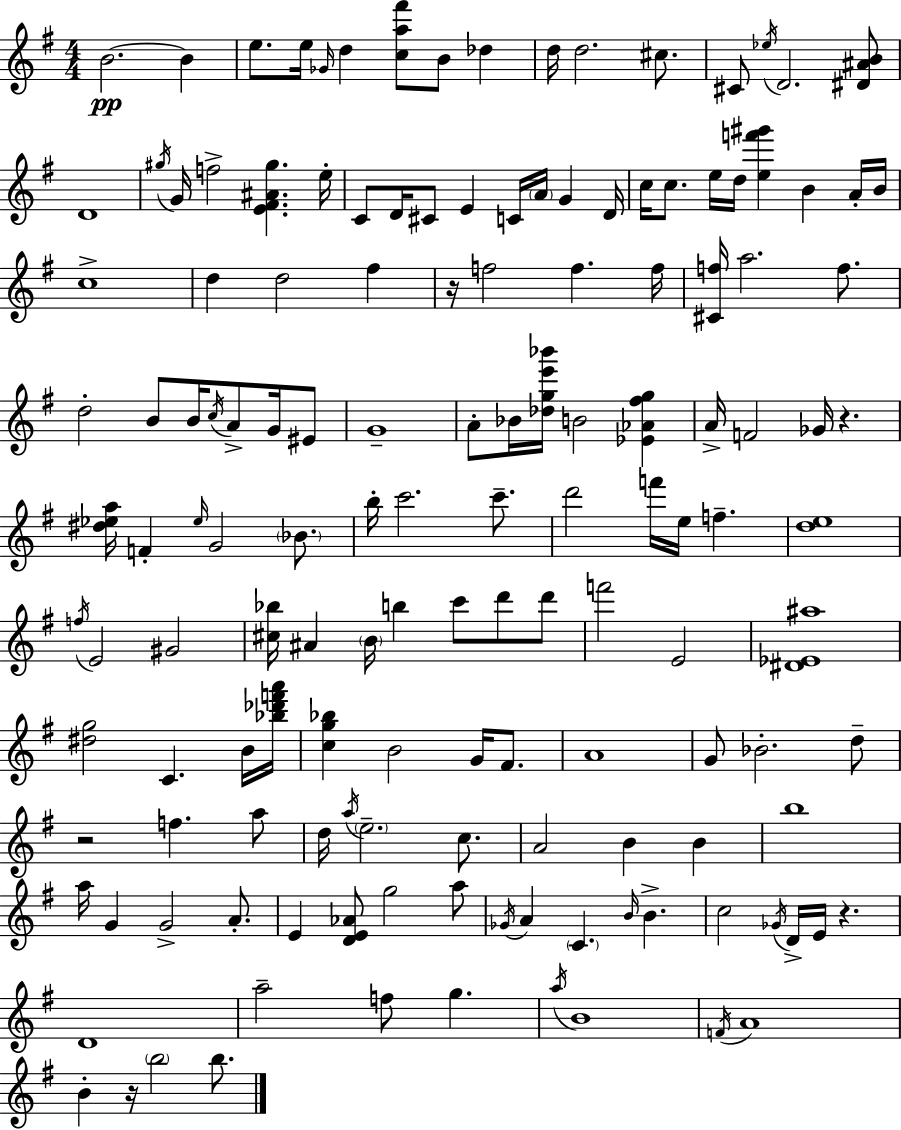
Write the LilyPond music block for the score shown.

{
  \clef treble
  \numericTimeSignature
  \time 4/4
  \key g \major
  b'2.~\pp b'4 | e''8. e''16 \grace { ges'16 } d''4 <c'' a'' fis'''>8 b'8 des''4 | d''16 d''2. cis''8. | cis'8 \acciaccatura { ees''16 } d'2. <dis' ais' b'>8 | \break d'1 | \acciaccatura { gis''16 } g'16 f''2-> <e' fis' ais' gis''>4. e''16-. | c'8 d'16 cis'8 e'4 c'16 \parenthesize a'16 g'4 d'16 | c''16 c''8. e''16 d''16 <e'' f''' gis'''>4 b'4 a'16-. b'16 | \break c''1-> | d''4 d''2 fis''4 | r16 f''2 f''4. f''16 | <cis' f''>16 a''2. f''8. | \break d''2-. b'8 b'16 \acciaccatura { c''16 } a'8-> g'16 eis'8 | g'1-- | a'8-. bes'16 <des'' g'' e''' bes'''>16 b'2 <ees' aes' fis'' g''>4 | a'16-> f'2 ges'16 r4. | \break <dis'' ees'' a''>16 f'4-. \grace { ees''16 } g'2 \parenthesize bes'8. | b''16-. c'''2. c'''8.-- | d'''2 f'''16 e''16 f''4.-- | <d'' e''>1 | \break \acciaccatura { f''16 } e'2 gis'2 | <cis'' bes''>16 ais'4 \parenthesize b'16 b''4 c'''8 d'''8 d'''8 | f'''2 e'2 | <dis' ees' ais''>1 | \break <dis'' g''>2 c'4. b'16 <bes'' des''' f''' a'''>16 | <c'' g'' bes''>4 b'2 g'16 fis'8. | a'1 | g'8 bes'2.-. d''8-- | \break r2 f''4. a''8 | d''16 \acciaccatura { a''16 } \parenthesize e''2.-- c''8. | a'2 b'4 b'4 | b''1 | \break a''16 g'4 g'2-> a'8.-. | e'4 <d' e' aes'>8 g''2 a''8 | \acciaccatura { ges'16 } a'4 \parenthesize c'4. \grace { b'16 } b'4.-> | c''2 \acciaccatura { ges'16 } d'16-> e'16 r4. | \break d'1 | a''2-- f''8 g''4. | \acciaccatura { a''16 } b'1 | \acciaccatura { f'16 } a'1 | \break b'4-. r16 \parenthesize b''2 b''8. | \bar "|."
}